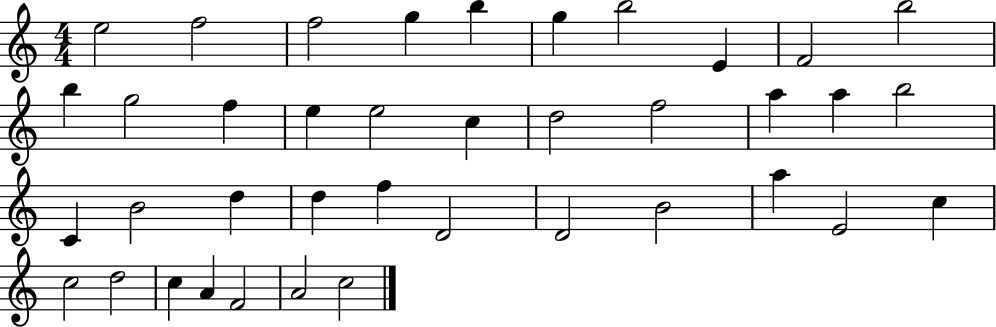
{
  \clef treble
  \numericTimeSignature
  \time 4/4
  \key c \major
  e''2 f''2 | f''2 g''4 b''4 | g''4 b''2 e'4 | f'2 b''2 | \break b''4 g''2 f''4 | e''4 e''2 c''4 | d''2 f''2 | a''4 a''4 b''2 | \break c'4 b'2 d''4 | d''4 f''4 d'2 | d'2 b'2 | a''4 e'2 c''4 | \break c''2 d''2 | c''4 a'4 f'2 | a'2 c''2 | \bar "|."
}